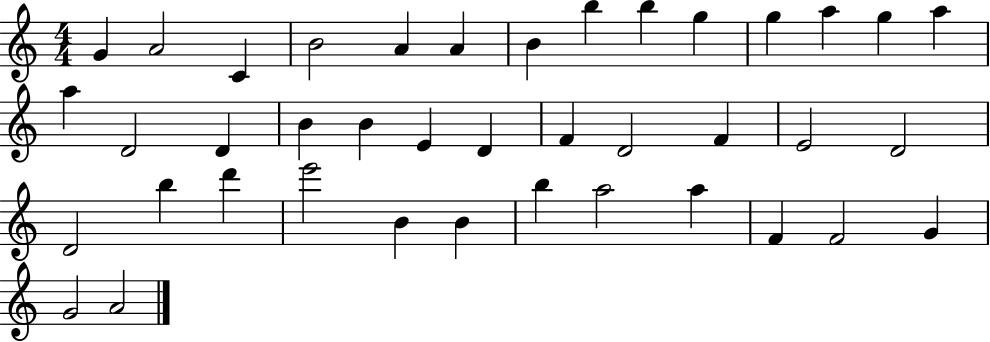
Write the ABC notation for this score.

X:1
T:
M:4/4
L:1/8
K:C
G2 A4 C2 | B4 A2 A2 | B2 b2 b2 g2 | g2 a2 g2 a2 |
a2 D4 D2 | B2 B2 E2 D2 | F2 D4 F2 | E4 D4 |
D4 b2 d'2 | e'4 B2 B2 | b2 a4 a2 | F2 F4 G2 |
G4 A4 |]